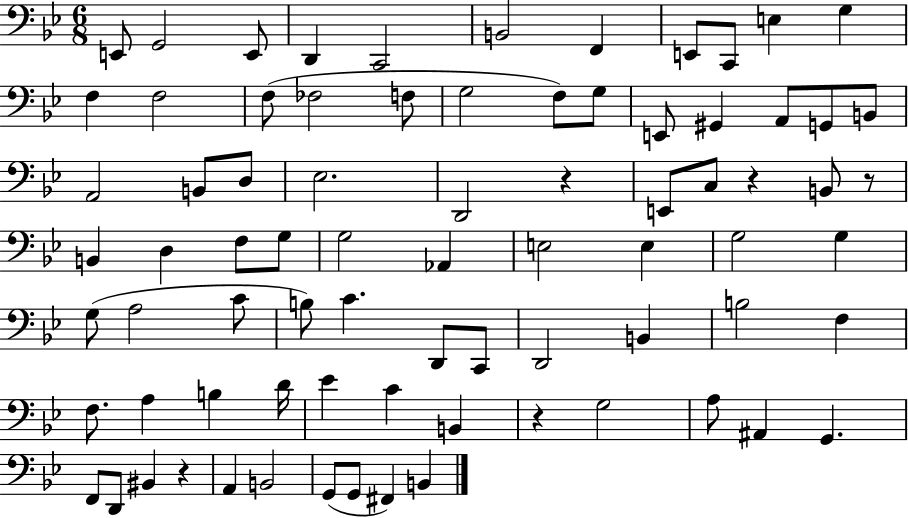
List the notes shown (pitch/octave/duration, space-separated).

E2/e G2/h E2/e D2/q C2/h B2/h F2/q E2/e C2/e E3/q G3/q F3/q F3/h F3/e Fb3/h F3/e G3/h F3/e G3/e E2/e G#2/q A2/e G2/e B2/e A2/h B2/e D3/e Eb3/h. D2/h R/q E2/e C3/e R/q B2/e R/e B2/q D3/q F3/e G3/e G3/h Ab2/q E3/h E3/q G3/h G3/q G3/e A3/h C4/e B3/e C4/q. D2/e C2/e D2/h B2/q B3/h F3/q F3/e. A3/q B3/q D4/s Eb4/q C4/q B2/q R/q G3/h A3/e A#2/q G2/q. F2/e D2/e B#2/q R/q A2/q B2/h G2/e G2/e F#2/q B2/q